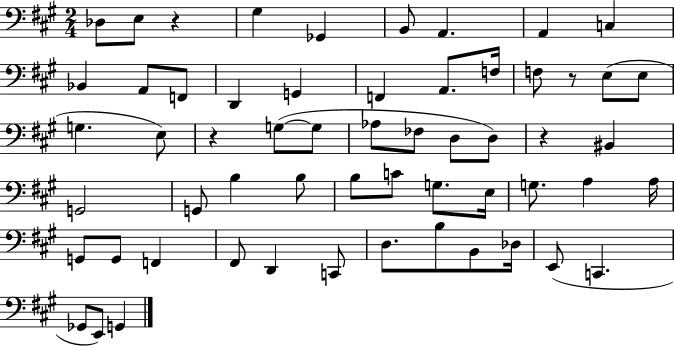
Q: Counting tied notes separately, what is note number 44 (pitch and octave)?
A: D2